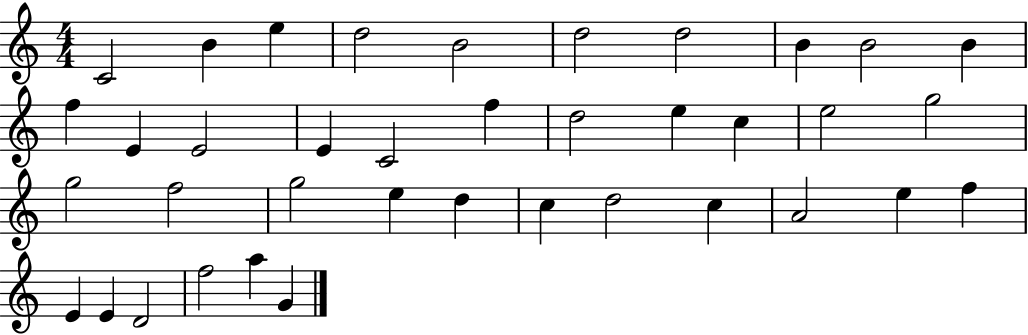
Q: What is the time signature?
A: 4/4